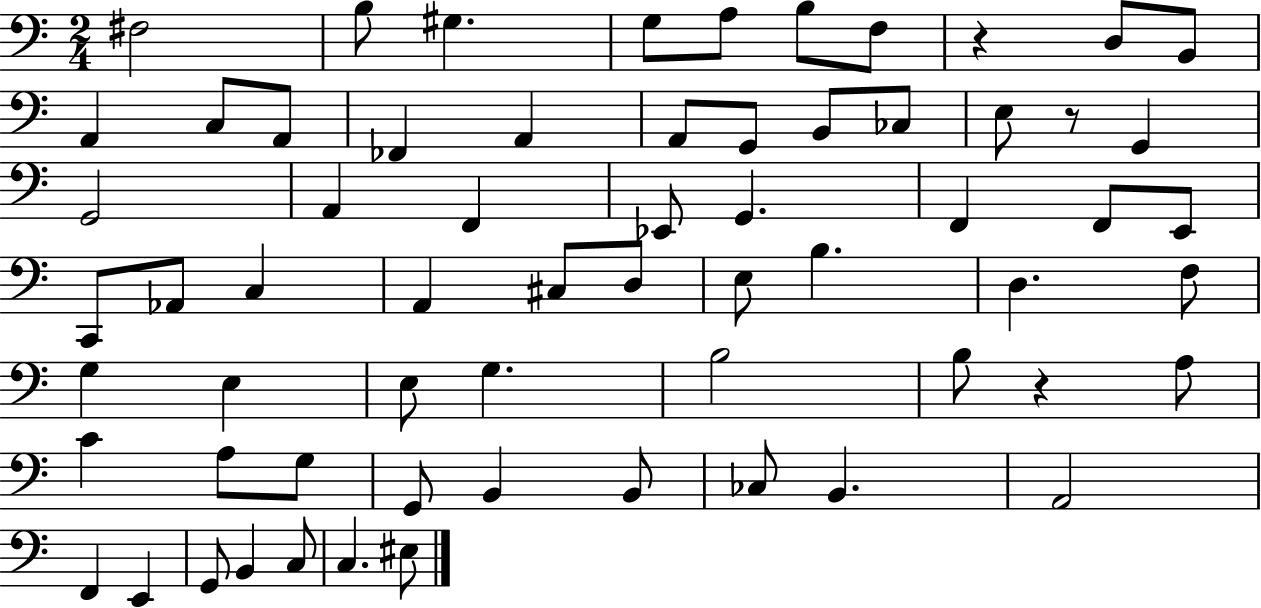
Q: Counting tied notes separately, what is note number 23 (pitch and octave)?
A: F2